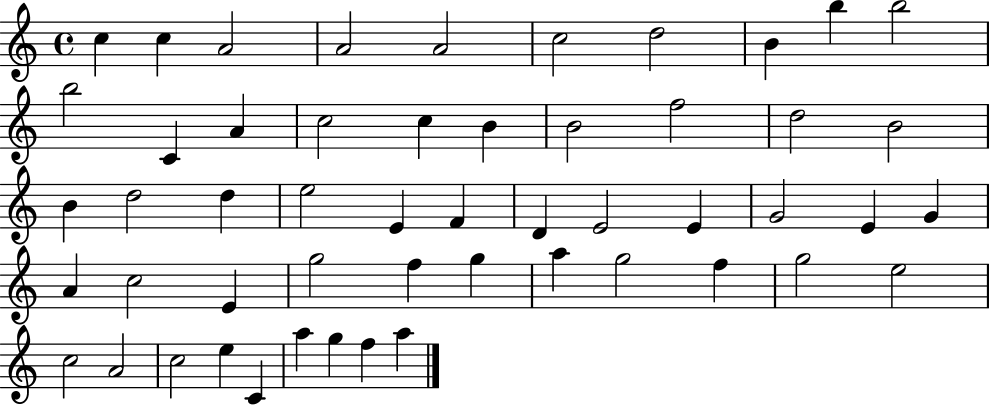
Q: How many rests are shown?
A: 0